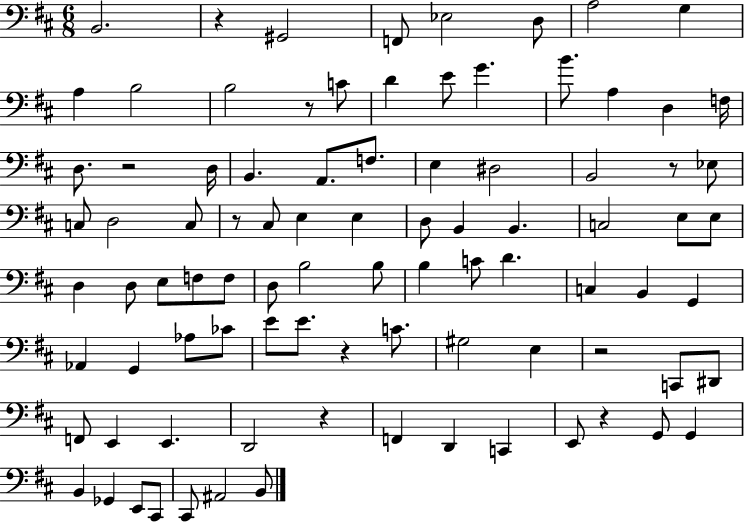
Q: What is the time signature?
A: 6/8